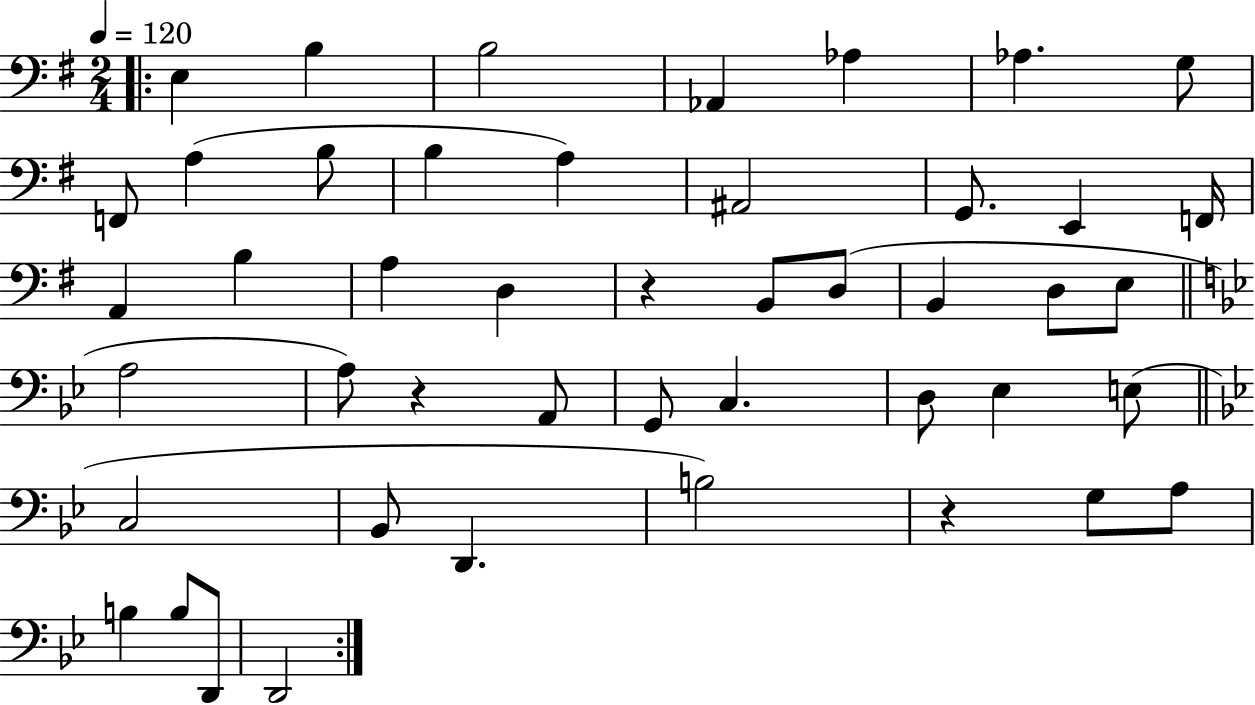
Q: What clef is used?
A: bass